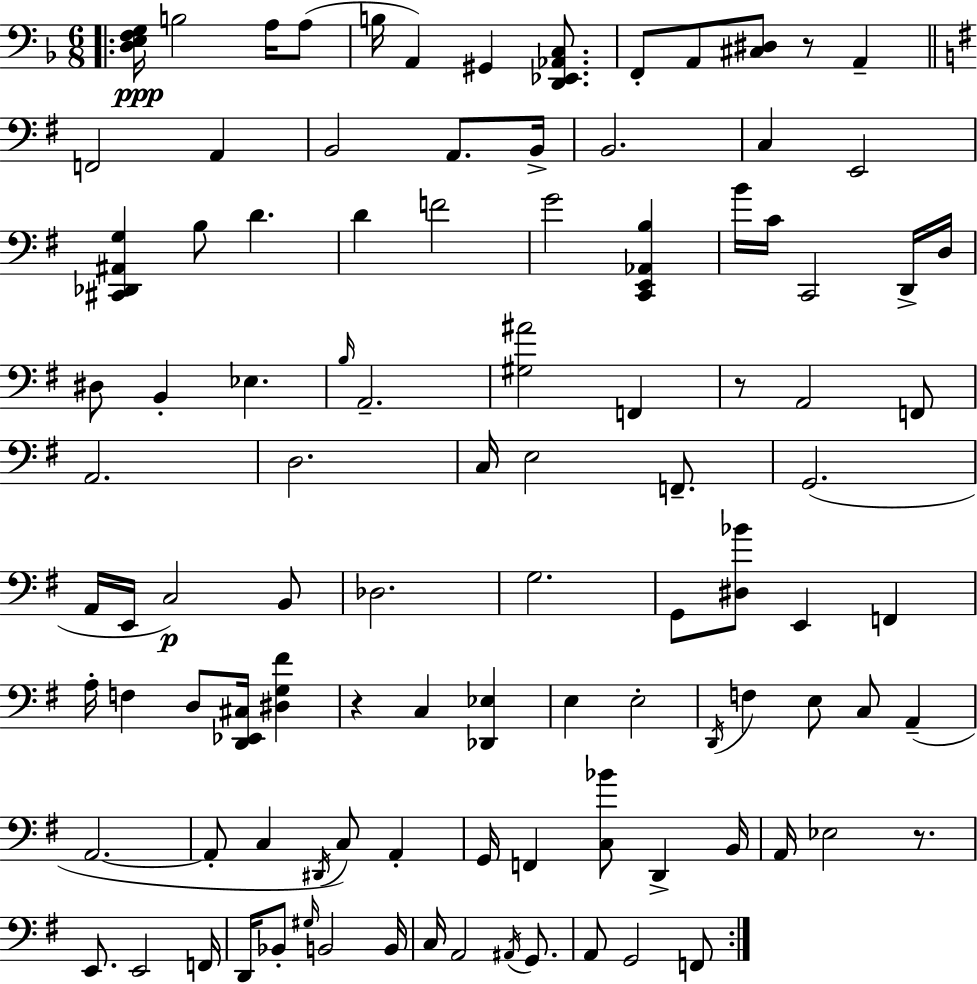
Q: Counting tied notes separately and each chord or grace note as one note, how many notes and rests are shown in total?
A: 103